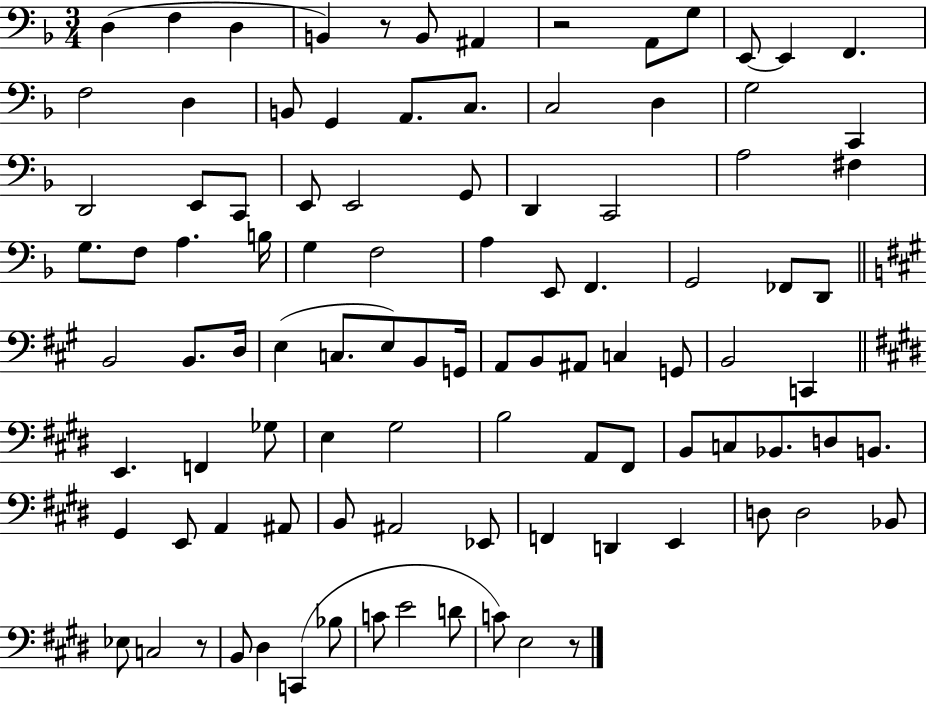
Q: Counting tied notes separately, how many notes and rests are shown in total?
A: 99